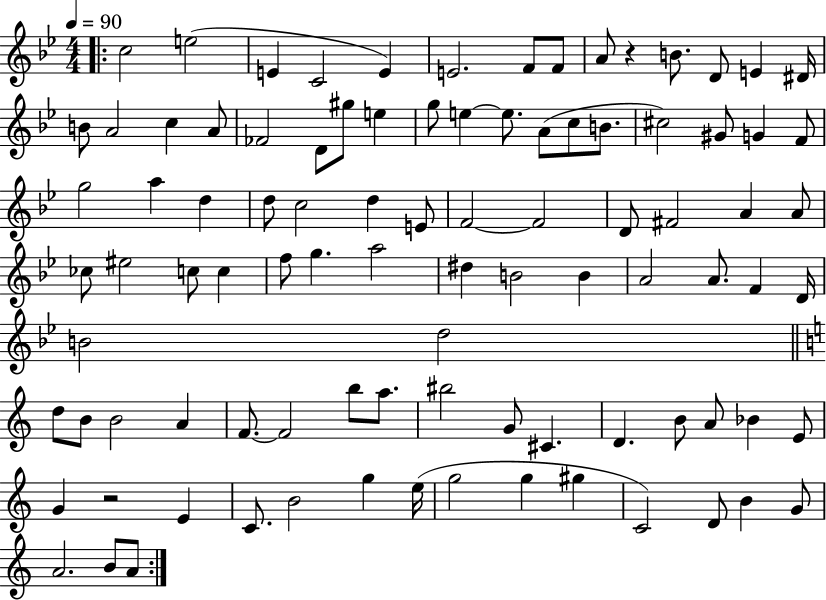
X:1
T:
M:4/4
L:1/8
Q:1/4=90
K:Bb
|: c4 (=e4 | =E2 C4 =E2) | =E6 F F | A z2 =B3/2 D =E2 ^D/2 |
=B A4 c2 A | _F4 D ^g =e2 | g =e2- =e3/2 (A c =B3/2 | ^c4) ^G =G2 F |
g4 a2 d2 | d c4 d2 =E | F4- F4 | D ^F4 A2 A |
_c ^e4 =c =c2 | f g3 a4 | ^d2 =B4 =B2 | A4 A3/2 F2 D/2 |
=B4 d4 ||
K:C
d B B4 A2 | F3/2- F4 b a3/2 | ^b4 G ^C3 | D3 B A _B2 E |
G2 z4 E2 | C3/2 B4 g2 (e/2 | g4 g2 ^g2 | C4) D B2 G |
A6 B A :|